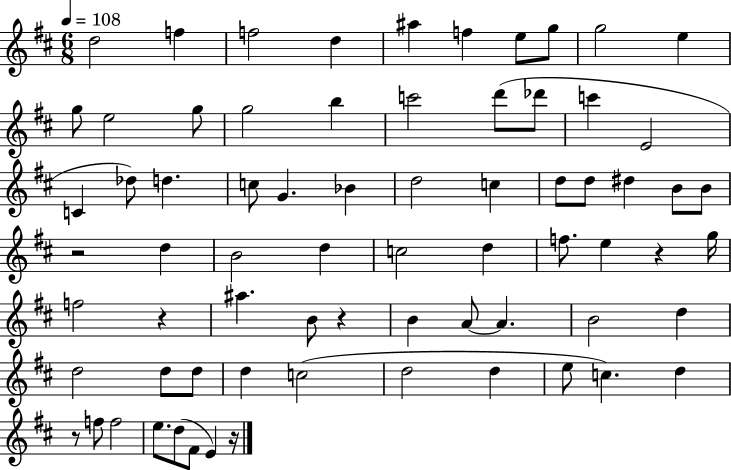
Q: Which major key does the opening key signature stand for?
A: D major